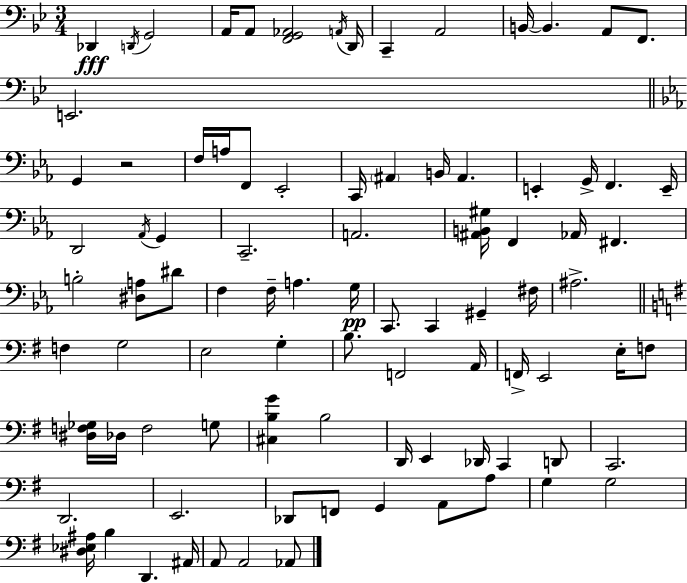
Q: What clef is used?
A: bass